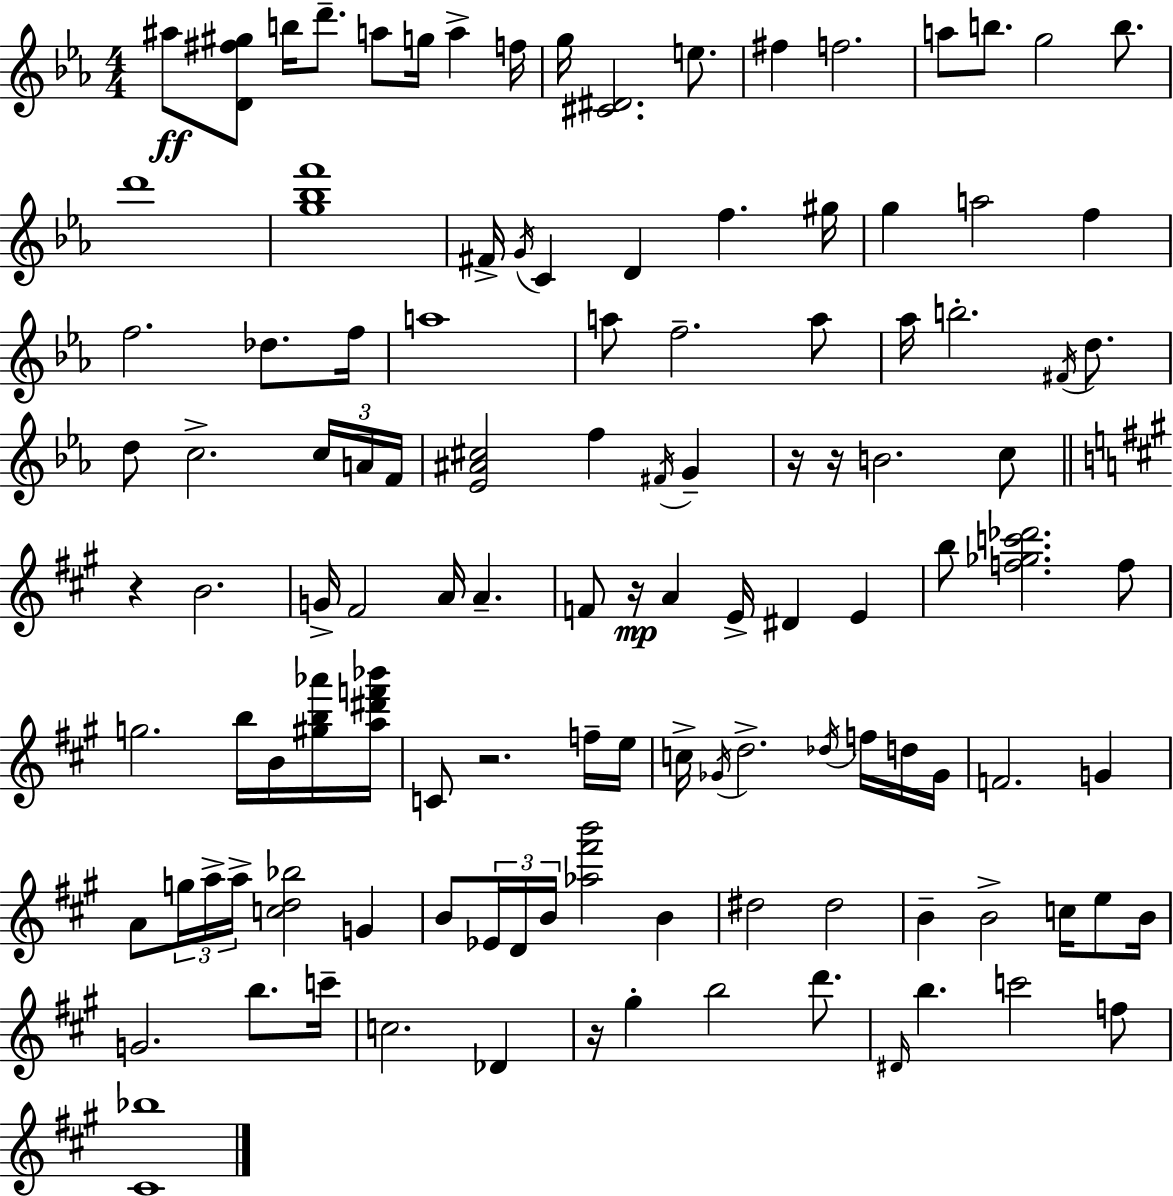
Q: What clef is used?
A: treble